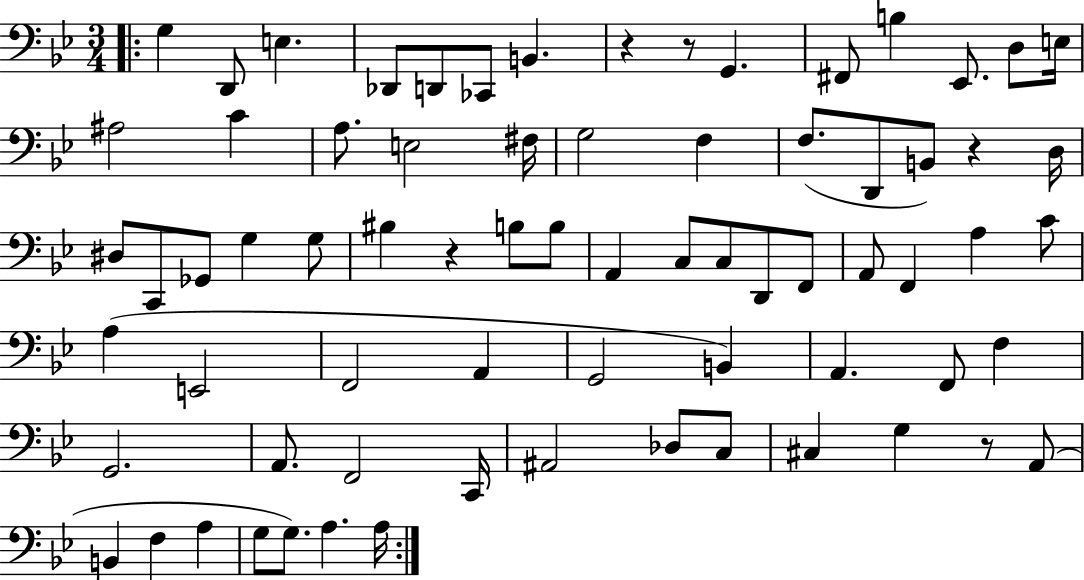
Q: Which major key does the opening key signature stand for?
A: Bb major